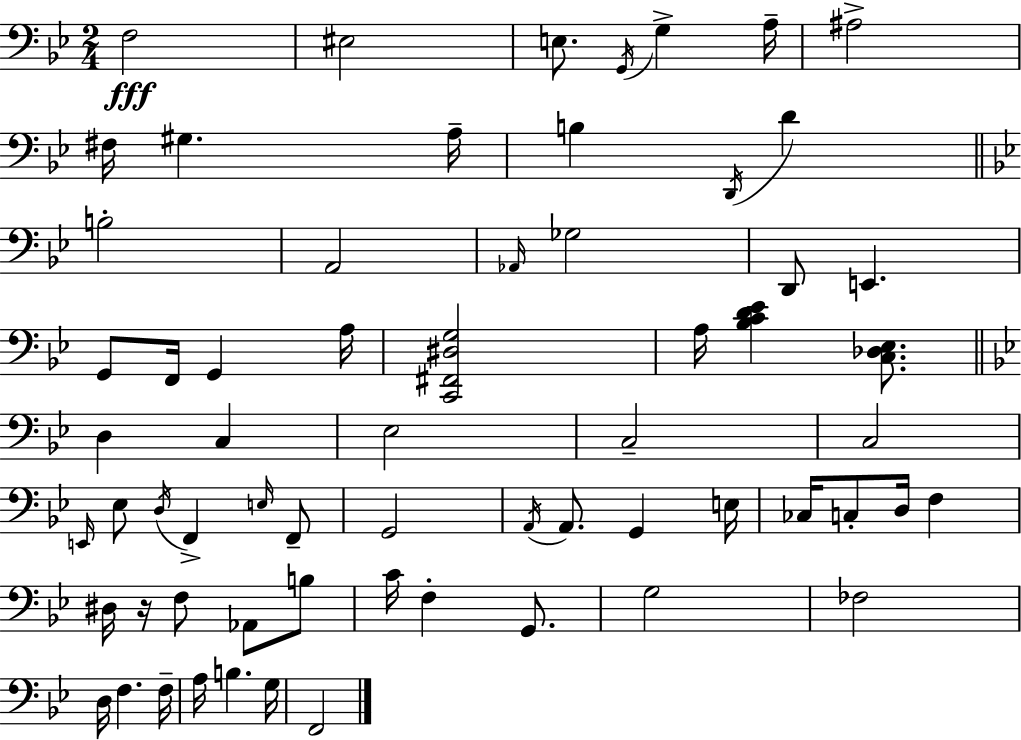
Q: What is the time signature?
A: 2/4